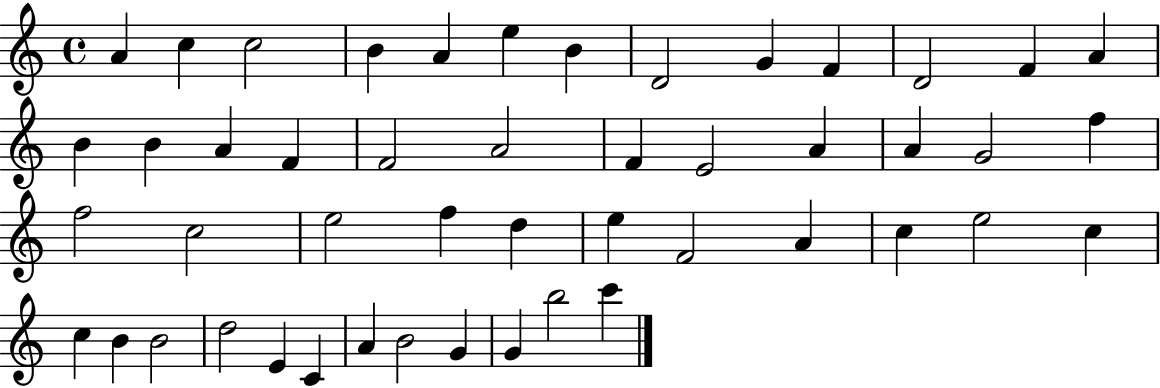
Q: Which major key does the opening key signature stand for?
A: C major